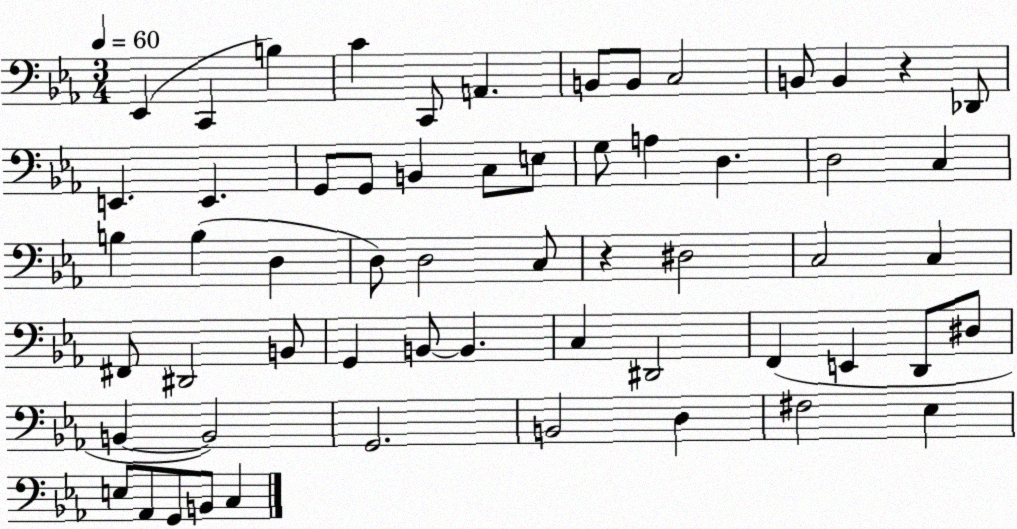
X:1
T:
M:3/4
L:1/8
Q:1/4=60
K:Eb clef=bass
(E,,2 C,,2 =B,2) | C2 C,, =A,,3 | =B,, =B,, C,4 | =B,, =B,,2 z2 _D,, |
=E,,3 =E,,3 | G,, G,, =B,,2 C, =E, | G, =A,2 D,3 | D,4 C,2 |
=B,2 (=B,2 D,2 | D,) D,4 C, | z2 ^D,4 | C,4 C,2 |
^F,, ^D,,4 =B,, | G,,2 =B,,- =B,,3 | C,2 ^D,,4 | (F,,2 =E,,2 D,, ^D, |
=B,,2- =B,,4) | G,,6 | =B,,4 D,2 | ^F,4 E,2 |
=E, A,, G,, =B,, C,2 |]